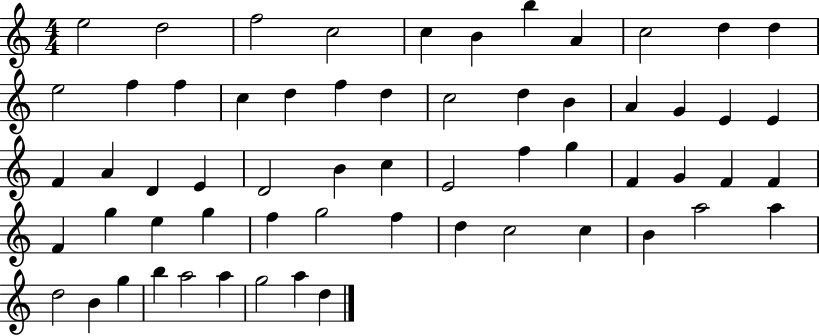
E5/h D5/h F5/h C5/h C5/q B4/q B5/q A4/q C5/h D5/q D5/q E5/h F5/q F5/q C5/q D5/q F5/q D5/q C5/h D5/q B4/q A4/q G4/q E4/q E4/q F4/q A4/q D4/q E4/q D4/h B4/q C5/q E4/h F5/q G5/q F4/q G4/q F4/q F4/q F4/q G5/q E5/q G5/q F5/q G5/h F5/q D5/q C5/h C5/q B4/q A5/h A5/q D5/h B4/q G5/q B5/q A5/h A5/q G5/h A5/q D5/q